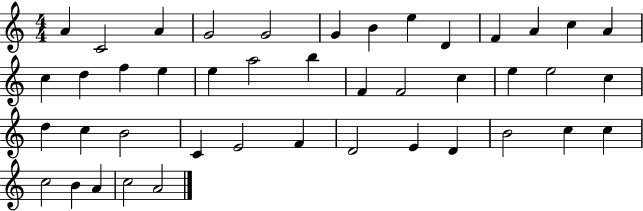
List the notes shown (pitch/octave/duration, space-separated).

A4/q C4/h A4/q G4/h G4/h G4/q B4/q E5/q D4/q F4/q A4/q C5/q A4/q C5/q D5/q F5/q E5/q E5/q A5/h B5/q F4/q F4/h C5/q E5/q E5/h C5/q D5/q C5/q B4/h C4/q E4/h F4/q D4/h E4/q D4/q B4/h C5/q C5/q C5/h B4/q A4/q C5/h A4/h